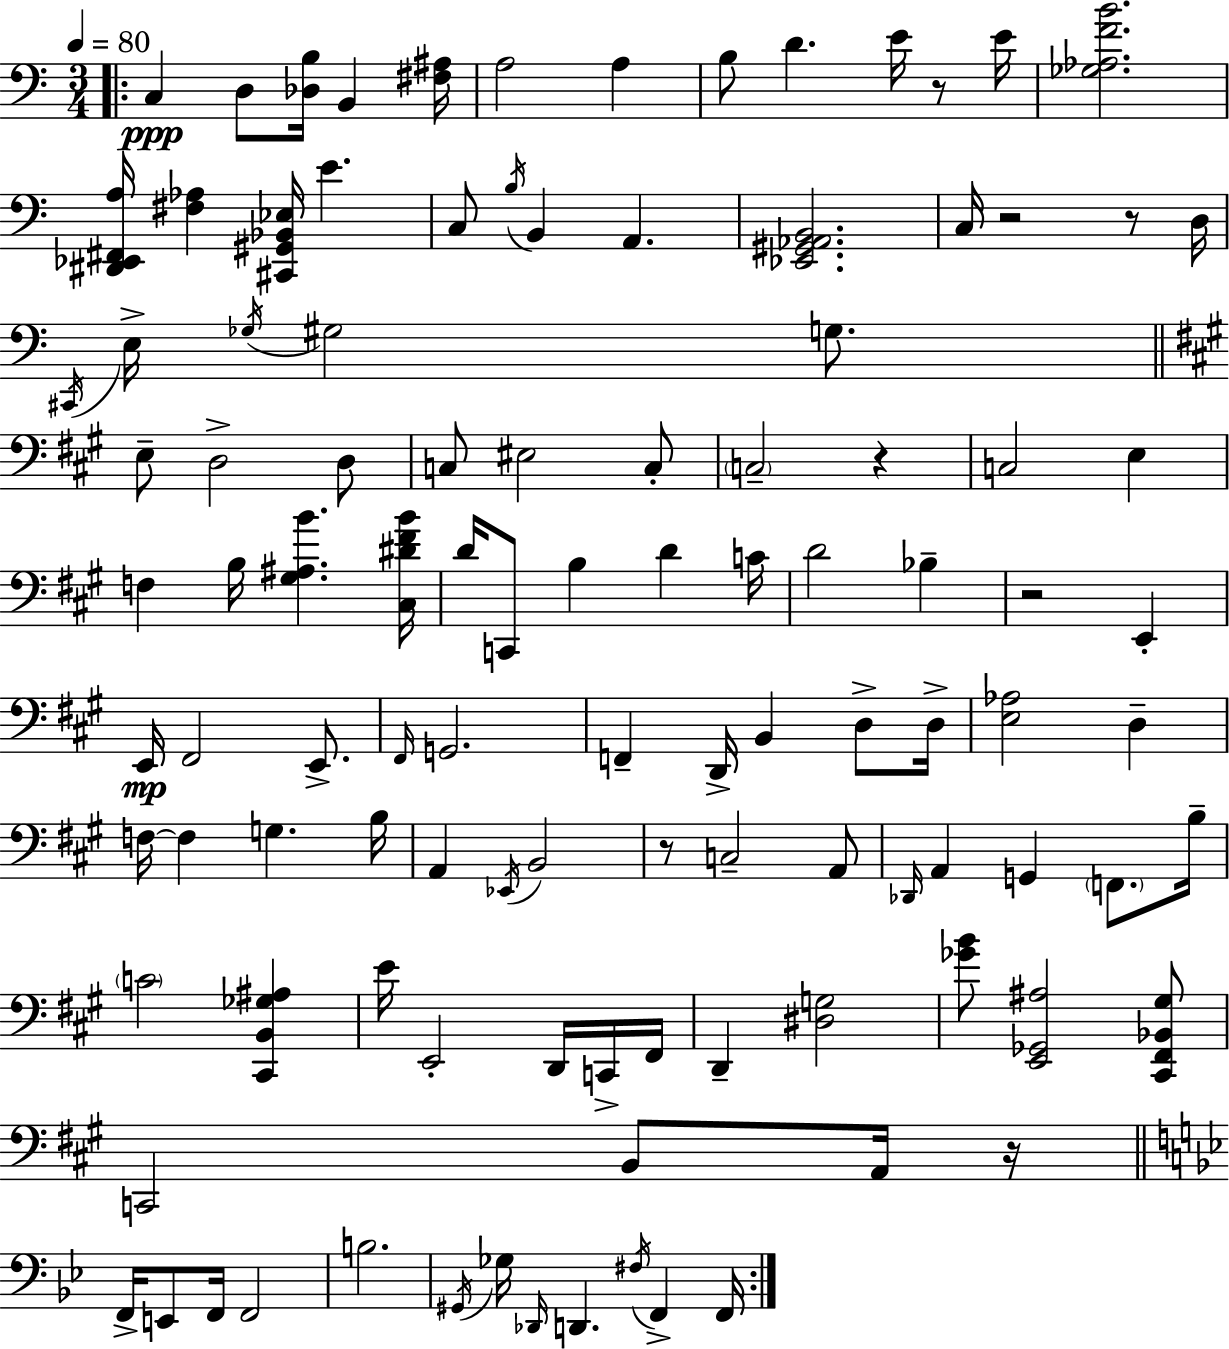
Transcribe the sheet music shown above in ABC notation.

X:1
T:
M:3/4
L:1/8
Q:1/4=80
K:C clef=bass
|: !ppp!C,2 D, [_D,B,]/2 B,,2 [^F,^A,]/2 | A,4 A,2 | B, D3 E/2 z E/2 | [_G,_A,FB]6 |
[^D,,_E,,^F,,A,]/2 [^F,_A,]2 [^C,,^G,,_B,,_E,]/2 =E3 | C, {/B,/2} B,,2 A,,3 | [_E,,^G,,_A,,B,,]6 | C,/2 z4 z D,/2 |
{/^C,,/2} !accent!E,/2 {/_G,/2} ^G,4 =G,3/2 ||
K:A clef=bass
!tenuto!E, !accent!D,4 D, | =C, ^E,4 .=C, | !tenuto!=C,4 z2 | =C,4 E,2 |
=F,2 B,/2 [G,^A,B]3 [C,^D^FB]/2 | D/2 =C,, B,2 D2 =C/2 | D4 !tenuto!_B,2 | z4 .E,,2 |
!mp!E,,/2 F,,4 !accent!E,,3/2 | {F,,/2} =G,,6 | !tenuto!=F,,2 !accent!D,,/2 B,,2 !accent!D, !accent!D,/2 | [E,_A,]4 !tenuto!D,2 |
=F,/2- =F,2 =G,3 B,/2 | A,,2 {/_E,,/2} B,,4 | z !tenuto!=C,4 A,, | {_D,,/2} A,,2 =G,,2 =F,,3/2 !tenuto!B,/2 |
=C4 [^C,,B,,_G,^A,]2 | E/2 .E,,4 D,,/2 !accent!=C,,/2 F,,/2 | !tenuto!D,,2 [^D,=G,]4 | [_GB] [E,,_G,,^A,]4 [C,,F,,_B,,^G,] |
=C,,4 B,, A,,/2 z/2 ||
K:Gm clef=bass
!accent!F,,/2 =E,, F,,/2 F,,4 | =B,6 | {/^G,,/2} _G,/2 {_D,,/2} =D,,3 {/^F,/2} !accent!=F,,2 =F,,/2 :|